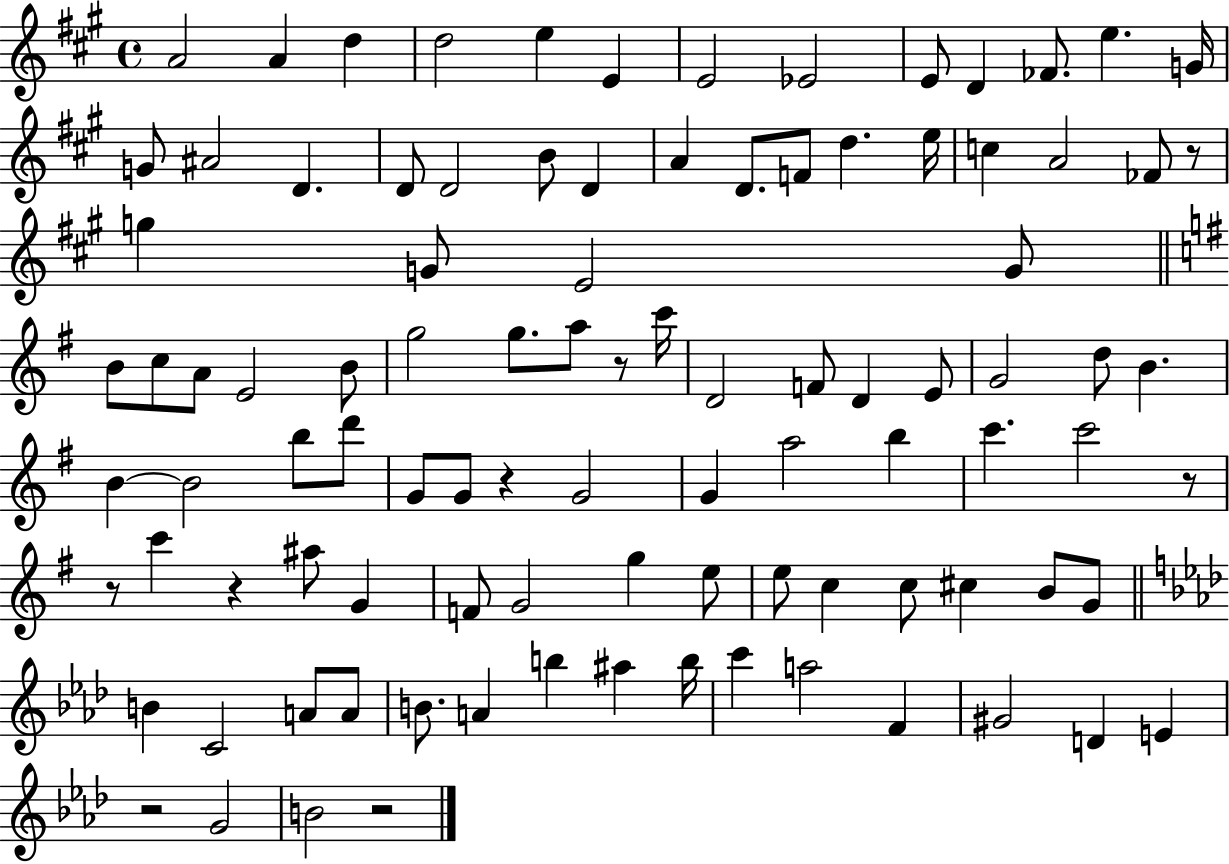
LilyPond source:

{
  \clef treble
  \time 4/4
  \defaultTimeSignature
  \key a \major
  a'2 a'4 d''4 | d''2 e''4 e'4 | e'2 ees'2 | e'8 d'4 fes'8. e''4. g'16 | \break g'8 ais'2 d'4. | d'8 d'2 b'8 d'4 | a'4 d'8. f'8 d''4. e''16 | c''4 a'2 fes'8 r8 | \break g''4 g'8 e'2 g'8 | \bar "||" \break \key e \minor b'8 c''8 a'8 e'2 b'8 | g''2 g''8. a''8 r8 c'''16 | d'2 f'8 d'4 e'8 | g'2 d''8 b'4. | \break b'4~ b'2 b''8 d'''8 | g'8 g'8 r4 g'2 | g'4 a''2 b''4 | c'''4. c'''2 r8 | \break r8 c'''4 r4 ais''8 g'4 | f'8 g'2 g''4 e''8 | e''8 c''4 c''8 cis''4 b'8 g'8 | \bar "||" \break \key aes \major b'4 c'2 a'8 a'8 | b'8. a'4 b''4 ais''4 b''16 | c'''4 a''2 f'4 | gis'2 d'4 e'4 | \break r2 g'2 | b'2 r2 | \bar "|."
}